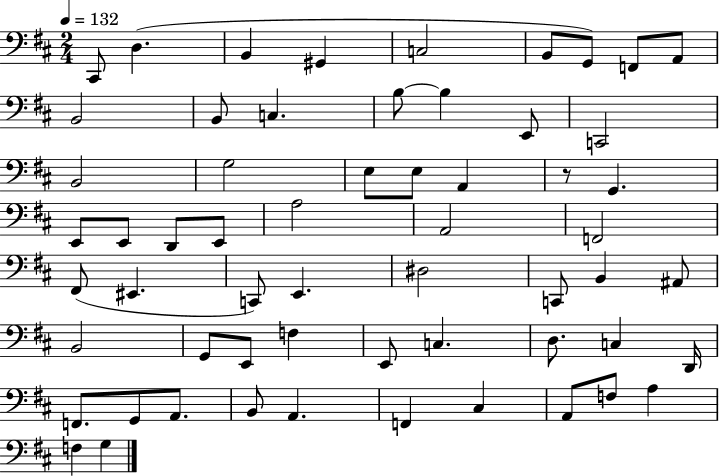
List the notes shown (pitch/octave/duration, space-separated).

C#2/e D3/q. B2/q G#2/q C3/h B2/e G2/e F2/e A2/e B2/h B2/e C3/q. B3/e B3/q E2/e C2/h B2/h G3/h E3/e E3/e A2/q R/e G2/q. E2/e E2/e D2/e E2/e A3/h A2/h F2/h F#2/e E#2/q. C2/e E2/q. D#3/h C2/e B2/q A#2/e B2/h G2/e E2/e F3/q E2/e C3/q. D3/e. C3/q D2/s F2/e. G2/e A2/e. B2/e A2/q. F2/q C#3/q A2/e F3/e A3/q F3/q G3/q